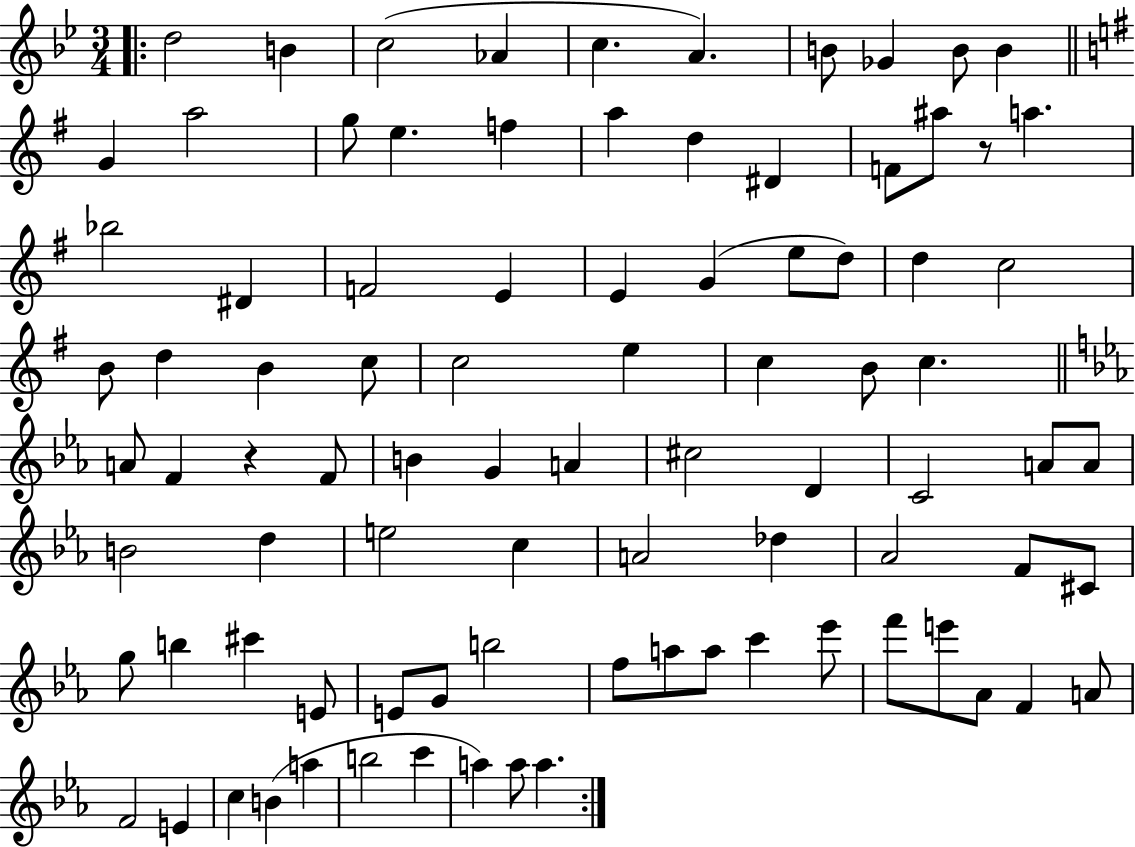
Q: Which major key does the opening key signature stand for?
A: Bb major